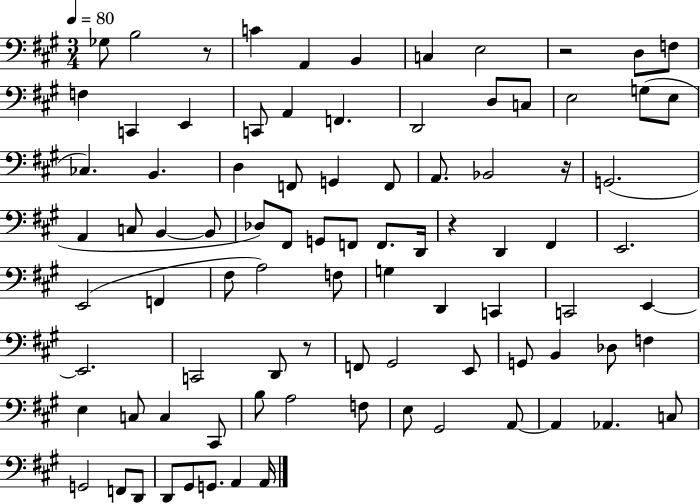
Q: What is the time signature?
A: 3/4